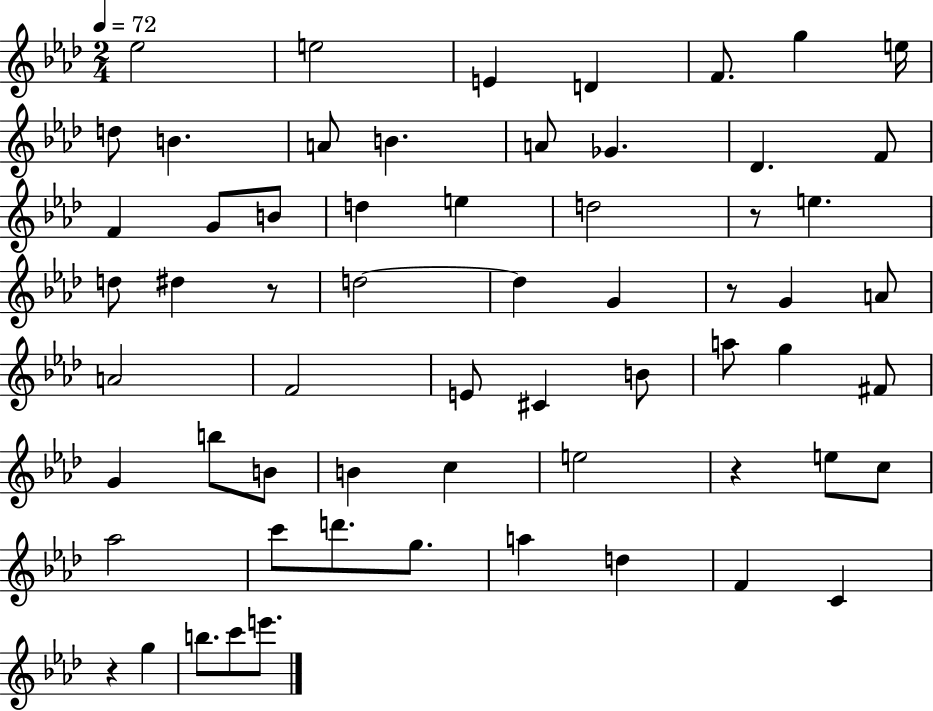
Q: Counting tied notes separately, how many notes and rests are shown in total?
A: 62